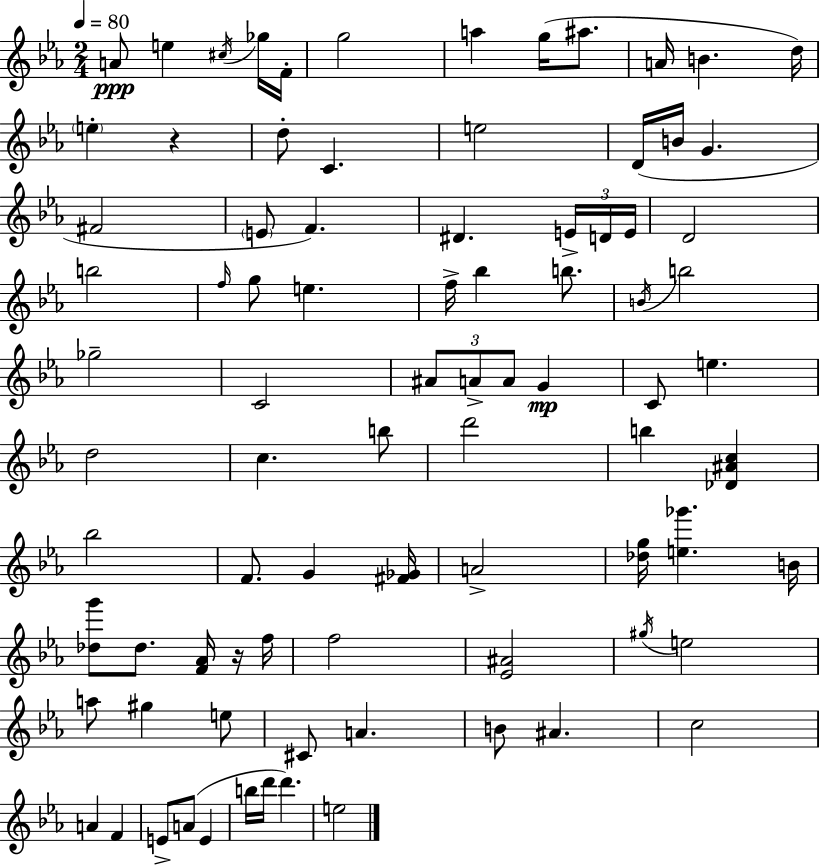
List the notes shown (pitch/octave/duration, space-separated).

A4/e E5/q {C#5/s} Gb5/s F4/s G5/h A5/q G5/s A#5/e. A4/s B4/q. D5/s E5/q R/q D5/e C4/q. E5/h D4/s B4/s G4/q. F#4/h E4/e F4/q. D#4/q. 3(E4/s D4/s E4/s) D4/h B5/h {F5/s} G5/e E5/q. F5/s Bb5/q B5/e. {B4/s} B5/h Gb5/h C4/h 3(A#4/e A4/e A4/e) G4/q C4/e E5/q. D5/h C5/q. B5/e D6/h B5/q [Db4,A#4,C5]/q Bb5/h F4/e. G4/q [F#4,Gb4]/s A4/h [Db5,G5]/s [E5,Gb6]/q. B4/s [Db5,G6]/e Db5/e. [F4,Ab4]/s R/s F5/s F5/h [Eb4,A#4]/h {G#5/s} E5/h A5/e G#5/q E5/e C#4/e A4/q. B4/e A#4/q. C5/h A4/q F4/q E4/e A4/e E4/q B5/s D6/s D6/q. E5/h